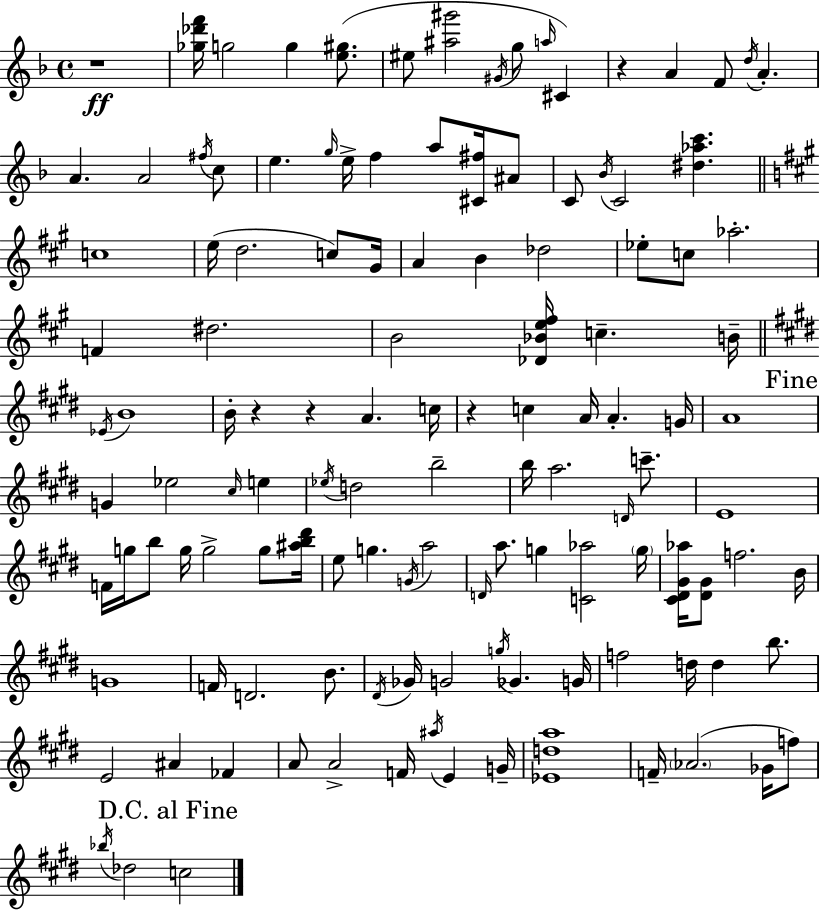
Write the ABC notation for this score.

X:1
T:
M:C
L:1/8
K:F
!ff!z8 | [_g_d'f']/2 =g4 =g2 ([e^g]3/2 | ^e [^a^g']4 {/^G/2} =g {=a/2} ^C2) | z2 A2 F {/d/2} .A3 |
A3 A4 {/^f/2} c | e3 {g/2} !accent!e/2 f2 a [^C^f]/2 ^A | C {/B/2} C4 [^d_ac']3 ||
K:A
=c8 | (e/2 d6 =c) G/2 | A2 B2 _d4 | ._e =c ._a6 |
=F2 ^d6 | B4 [_D_Bef]/2 !tenuto!=c3 !tenuto!=B/2 ||
K:E
{/_E/2} B8 | .B/2 z2 z2 A3 =c/2 | z2 =c2 A/2 .A3 =G/2 | A8 "^Fine"|
=G2 _e4 {c/2} =e2 | {/_e/2} =d4 !tenuto!b4 | b/2 a6 {=D/2} !tenuto!=c'3/2 | E8 |
=F/2 =g/2 b =g/2 !accent!=g4 =g [^abd']/2 | e =g3 {/=G/2} a4 | {=D/2} a3/2 =g2 [=C_a]4 =g/2 | [CDG_a]/2 [DG] =f6 B/2 |
=G8 | =F/2 =D6 B3/2 | {/D/2} _G/2 =G4 {/=g/2} _G3 =G/2 | =f4 =d/2 =d2 b3/2 |
E4 ^A2 _F2 | A !accent!A4 =F/2 {/^a/2} E2 !tenuto!=G/2 | [_E=da]8 | !tenuto!=F/2 (_A6 _G/2 =f) |
{/_b/2} _d4 =c4 "^D.C. al Fine"|]